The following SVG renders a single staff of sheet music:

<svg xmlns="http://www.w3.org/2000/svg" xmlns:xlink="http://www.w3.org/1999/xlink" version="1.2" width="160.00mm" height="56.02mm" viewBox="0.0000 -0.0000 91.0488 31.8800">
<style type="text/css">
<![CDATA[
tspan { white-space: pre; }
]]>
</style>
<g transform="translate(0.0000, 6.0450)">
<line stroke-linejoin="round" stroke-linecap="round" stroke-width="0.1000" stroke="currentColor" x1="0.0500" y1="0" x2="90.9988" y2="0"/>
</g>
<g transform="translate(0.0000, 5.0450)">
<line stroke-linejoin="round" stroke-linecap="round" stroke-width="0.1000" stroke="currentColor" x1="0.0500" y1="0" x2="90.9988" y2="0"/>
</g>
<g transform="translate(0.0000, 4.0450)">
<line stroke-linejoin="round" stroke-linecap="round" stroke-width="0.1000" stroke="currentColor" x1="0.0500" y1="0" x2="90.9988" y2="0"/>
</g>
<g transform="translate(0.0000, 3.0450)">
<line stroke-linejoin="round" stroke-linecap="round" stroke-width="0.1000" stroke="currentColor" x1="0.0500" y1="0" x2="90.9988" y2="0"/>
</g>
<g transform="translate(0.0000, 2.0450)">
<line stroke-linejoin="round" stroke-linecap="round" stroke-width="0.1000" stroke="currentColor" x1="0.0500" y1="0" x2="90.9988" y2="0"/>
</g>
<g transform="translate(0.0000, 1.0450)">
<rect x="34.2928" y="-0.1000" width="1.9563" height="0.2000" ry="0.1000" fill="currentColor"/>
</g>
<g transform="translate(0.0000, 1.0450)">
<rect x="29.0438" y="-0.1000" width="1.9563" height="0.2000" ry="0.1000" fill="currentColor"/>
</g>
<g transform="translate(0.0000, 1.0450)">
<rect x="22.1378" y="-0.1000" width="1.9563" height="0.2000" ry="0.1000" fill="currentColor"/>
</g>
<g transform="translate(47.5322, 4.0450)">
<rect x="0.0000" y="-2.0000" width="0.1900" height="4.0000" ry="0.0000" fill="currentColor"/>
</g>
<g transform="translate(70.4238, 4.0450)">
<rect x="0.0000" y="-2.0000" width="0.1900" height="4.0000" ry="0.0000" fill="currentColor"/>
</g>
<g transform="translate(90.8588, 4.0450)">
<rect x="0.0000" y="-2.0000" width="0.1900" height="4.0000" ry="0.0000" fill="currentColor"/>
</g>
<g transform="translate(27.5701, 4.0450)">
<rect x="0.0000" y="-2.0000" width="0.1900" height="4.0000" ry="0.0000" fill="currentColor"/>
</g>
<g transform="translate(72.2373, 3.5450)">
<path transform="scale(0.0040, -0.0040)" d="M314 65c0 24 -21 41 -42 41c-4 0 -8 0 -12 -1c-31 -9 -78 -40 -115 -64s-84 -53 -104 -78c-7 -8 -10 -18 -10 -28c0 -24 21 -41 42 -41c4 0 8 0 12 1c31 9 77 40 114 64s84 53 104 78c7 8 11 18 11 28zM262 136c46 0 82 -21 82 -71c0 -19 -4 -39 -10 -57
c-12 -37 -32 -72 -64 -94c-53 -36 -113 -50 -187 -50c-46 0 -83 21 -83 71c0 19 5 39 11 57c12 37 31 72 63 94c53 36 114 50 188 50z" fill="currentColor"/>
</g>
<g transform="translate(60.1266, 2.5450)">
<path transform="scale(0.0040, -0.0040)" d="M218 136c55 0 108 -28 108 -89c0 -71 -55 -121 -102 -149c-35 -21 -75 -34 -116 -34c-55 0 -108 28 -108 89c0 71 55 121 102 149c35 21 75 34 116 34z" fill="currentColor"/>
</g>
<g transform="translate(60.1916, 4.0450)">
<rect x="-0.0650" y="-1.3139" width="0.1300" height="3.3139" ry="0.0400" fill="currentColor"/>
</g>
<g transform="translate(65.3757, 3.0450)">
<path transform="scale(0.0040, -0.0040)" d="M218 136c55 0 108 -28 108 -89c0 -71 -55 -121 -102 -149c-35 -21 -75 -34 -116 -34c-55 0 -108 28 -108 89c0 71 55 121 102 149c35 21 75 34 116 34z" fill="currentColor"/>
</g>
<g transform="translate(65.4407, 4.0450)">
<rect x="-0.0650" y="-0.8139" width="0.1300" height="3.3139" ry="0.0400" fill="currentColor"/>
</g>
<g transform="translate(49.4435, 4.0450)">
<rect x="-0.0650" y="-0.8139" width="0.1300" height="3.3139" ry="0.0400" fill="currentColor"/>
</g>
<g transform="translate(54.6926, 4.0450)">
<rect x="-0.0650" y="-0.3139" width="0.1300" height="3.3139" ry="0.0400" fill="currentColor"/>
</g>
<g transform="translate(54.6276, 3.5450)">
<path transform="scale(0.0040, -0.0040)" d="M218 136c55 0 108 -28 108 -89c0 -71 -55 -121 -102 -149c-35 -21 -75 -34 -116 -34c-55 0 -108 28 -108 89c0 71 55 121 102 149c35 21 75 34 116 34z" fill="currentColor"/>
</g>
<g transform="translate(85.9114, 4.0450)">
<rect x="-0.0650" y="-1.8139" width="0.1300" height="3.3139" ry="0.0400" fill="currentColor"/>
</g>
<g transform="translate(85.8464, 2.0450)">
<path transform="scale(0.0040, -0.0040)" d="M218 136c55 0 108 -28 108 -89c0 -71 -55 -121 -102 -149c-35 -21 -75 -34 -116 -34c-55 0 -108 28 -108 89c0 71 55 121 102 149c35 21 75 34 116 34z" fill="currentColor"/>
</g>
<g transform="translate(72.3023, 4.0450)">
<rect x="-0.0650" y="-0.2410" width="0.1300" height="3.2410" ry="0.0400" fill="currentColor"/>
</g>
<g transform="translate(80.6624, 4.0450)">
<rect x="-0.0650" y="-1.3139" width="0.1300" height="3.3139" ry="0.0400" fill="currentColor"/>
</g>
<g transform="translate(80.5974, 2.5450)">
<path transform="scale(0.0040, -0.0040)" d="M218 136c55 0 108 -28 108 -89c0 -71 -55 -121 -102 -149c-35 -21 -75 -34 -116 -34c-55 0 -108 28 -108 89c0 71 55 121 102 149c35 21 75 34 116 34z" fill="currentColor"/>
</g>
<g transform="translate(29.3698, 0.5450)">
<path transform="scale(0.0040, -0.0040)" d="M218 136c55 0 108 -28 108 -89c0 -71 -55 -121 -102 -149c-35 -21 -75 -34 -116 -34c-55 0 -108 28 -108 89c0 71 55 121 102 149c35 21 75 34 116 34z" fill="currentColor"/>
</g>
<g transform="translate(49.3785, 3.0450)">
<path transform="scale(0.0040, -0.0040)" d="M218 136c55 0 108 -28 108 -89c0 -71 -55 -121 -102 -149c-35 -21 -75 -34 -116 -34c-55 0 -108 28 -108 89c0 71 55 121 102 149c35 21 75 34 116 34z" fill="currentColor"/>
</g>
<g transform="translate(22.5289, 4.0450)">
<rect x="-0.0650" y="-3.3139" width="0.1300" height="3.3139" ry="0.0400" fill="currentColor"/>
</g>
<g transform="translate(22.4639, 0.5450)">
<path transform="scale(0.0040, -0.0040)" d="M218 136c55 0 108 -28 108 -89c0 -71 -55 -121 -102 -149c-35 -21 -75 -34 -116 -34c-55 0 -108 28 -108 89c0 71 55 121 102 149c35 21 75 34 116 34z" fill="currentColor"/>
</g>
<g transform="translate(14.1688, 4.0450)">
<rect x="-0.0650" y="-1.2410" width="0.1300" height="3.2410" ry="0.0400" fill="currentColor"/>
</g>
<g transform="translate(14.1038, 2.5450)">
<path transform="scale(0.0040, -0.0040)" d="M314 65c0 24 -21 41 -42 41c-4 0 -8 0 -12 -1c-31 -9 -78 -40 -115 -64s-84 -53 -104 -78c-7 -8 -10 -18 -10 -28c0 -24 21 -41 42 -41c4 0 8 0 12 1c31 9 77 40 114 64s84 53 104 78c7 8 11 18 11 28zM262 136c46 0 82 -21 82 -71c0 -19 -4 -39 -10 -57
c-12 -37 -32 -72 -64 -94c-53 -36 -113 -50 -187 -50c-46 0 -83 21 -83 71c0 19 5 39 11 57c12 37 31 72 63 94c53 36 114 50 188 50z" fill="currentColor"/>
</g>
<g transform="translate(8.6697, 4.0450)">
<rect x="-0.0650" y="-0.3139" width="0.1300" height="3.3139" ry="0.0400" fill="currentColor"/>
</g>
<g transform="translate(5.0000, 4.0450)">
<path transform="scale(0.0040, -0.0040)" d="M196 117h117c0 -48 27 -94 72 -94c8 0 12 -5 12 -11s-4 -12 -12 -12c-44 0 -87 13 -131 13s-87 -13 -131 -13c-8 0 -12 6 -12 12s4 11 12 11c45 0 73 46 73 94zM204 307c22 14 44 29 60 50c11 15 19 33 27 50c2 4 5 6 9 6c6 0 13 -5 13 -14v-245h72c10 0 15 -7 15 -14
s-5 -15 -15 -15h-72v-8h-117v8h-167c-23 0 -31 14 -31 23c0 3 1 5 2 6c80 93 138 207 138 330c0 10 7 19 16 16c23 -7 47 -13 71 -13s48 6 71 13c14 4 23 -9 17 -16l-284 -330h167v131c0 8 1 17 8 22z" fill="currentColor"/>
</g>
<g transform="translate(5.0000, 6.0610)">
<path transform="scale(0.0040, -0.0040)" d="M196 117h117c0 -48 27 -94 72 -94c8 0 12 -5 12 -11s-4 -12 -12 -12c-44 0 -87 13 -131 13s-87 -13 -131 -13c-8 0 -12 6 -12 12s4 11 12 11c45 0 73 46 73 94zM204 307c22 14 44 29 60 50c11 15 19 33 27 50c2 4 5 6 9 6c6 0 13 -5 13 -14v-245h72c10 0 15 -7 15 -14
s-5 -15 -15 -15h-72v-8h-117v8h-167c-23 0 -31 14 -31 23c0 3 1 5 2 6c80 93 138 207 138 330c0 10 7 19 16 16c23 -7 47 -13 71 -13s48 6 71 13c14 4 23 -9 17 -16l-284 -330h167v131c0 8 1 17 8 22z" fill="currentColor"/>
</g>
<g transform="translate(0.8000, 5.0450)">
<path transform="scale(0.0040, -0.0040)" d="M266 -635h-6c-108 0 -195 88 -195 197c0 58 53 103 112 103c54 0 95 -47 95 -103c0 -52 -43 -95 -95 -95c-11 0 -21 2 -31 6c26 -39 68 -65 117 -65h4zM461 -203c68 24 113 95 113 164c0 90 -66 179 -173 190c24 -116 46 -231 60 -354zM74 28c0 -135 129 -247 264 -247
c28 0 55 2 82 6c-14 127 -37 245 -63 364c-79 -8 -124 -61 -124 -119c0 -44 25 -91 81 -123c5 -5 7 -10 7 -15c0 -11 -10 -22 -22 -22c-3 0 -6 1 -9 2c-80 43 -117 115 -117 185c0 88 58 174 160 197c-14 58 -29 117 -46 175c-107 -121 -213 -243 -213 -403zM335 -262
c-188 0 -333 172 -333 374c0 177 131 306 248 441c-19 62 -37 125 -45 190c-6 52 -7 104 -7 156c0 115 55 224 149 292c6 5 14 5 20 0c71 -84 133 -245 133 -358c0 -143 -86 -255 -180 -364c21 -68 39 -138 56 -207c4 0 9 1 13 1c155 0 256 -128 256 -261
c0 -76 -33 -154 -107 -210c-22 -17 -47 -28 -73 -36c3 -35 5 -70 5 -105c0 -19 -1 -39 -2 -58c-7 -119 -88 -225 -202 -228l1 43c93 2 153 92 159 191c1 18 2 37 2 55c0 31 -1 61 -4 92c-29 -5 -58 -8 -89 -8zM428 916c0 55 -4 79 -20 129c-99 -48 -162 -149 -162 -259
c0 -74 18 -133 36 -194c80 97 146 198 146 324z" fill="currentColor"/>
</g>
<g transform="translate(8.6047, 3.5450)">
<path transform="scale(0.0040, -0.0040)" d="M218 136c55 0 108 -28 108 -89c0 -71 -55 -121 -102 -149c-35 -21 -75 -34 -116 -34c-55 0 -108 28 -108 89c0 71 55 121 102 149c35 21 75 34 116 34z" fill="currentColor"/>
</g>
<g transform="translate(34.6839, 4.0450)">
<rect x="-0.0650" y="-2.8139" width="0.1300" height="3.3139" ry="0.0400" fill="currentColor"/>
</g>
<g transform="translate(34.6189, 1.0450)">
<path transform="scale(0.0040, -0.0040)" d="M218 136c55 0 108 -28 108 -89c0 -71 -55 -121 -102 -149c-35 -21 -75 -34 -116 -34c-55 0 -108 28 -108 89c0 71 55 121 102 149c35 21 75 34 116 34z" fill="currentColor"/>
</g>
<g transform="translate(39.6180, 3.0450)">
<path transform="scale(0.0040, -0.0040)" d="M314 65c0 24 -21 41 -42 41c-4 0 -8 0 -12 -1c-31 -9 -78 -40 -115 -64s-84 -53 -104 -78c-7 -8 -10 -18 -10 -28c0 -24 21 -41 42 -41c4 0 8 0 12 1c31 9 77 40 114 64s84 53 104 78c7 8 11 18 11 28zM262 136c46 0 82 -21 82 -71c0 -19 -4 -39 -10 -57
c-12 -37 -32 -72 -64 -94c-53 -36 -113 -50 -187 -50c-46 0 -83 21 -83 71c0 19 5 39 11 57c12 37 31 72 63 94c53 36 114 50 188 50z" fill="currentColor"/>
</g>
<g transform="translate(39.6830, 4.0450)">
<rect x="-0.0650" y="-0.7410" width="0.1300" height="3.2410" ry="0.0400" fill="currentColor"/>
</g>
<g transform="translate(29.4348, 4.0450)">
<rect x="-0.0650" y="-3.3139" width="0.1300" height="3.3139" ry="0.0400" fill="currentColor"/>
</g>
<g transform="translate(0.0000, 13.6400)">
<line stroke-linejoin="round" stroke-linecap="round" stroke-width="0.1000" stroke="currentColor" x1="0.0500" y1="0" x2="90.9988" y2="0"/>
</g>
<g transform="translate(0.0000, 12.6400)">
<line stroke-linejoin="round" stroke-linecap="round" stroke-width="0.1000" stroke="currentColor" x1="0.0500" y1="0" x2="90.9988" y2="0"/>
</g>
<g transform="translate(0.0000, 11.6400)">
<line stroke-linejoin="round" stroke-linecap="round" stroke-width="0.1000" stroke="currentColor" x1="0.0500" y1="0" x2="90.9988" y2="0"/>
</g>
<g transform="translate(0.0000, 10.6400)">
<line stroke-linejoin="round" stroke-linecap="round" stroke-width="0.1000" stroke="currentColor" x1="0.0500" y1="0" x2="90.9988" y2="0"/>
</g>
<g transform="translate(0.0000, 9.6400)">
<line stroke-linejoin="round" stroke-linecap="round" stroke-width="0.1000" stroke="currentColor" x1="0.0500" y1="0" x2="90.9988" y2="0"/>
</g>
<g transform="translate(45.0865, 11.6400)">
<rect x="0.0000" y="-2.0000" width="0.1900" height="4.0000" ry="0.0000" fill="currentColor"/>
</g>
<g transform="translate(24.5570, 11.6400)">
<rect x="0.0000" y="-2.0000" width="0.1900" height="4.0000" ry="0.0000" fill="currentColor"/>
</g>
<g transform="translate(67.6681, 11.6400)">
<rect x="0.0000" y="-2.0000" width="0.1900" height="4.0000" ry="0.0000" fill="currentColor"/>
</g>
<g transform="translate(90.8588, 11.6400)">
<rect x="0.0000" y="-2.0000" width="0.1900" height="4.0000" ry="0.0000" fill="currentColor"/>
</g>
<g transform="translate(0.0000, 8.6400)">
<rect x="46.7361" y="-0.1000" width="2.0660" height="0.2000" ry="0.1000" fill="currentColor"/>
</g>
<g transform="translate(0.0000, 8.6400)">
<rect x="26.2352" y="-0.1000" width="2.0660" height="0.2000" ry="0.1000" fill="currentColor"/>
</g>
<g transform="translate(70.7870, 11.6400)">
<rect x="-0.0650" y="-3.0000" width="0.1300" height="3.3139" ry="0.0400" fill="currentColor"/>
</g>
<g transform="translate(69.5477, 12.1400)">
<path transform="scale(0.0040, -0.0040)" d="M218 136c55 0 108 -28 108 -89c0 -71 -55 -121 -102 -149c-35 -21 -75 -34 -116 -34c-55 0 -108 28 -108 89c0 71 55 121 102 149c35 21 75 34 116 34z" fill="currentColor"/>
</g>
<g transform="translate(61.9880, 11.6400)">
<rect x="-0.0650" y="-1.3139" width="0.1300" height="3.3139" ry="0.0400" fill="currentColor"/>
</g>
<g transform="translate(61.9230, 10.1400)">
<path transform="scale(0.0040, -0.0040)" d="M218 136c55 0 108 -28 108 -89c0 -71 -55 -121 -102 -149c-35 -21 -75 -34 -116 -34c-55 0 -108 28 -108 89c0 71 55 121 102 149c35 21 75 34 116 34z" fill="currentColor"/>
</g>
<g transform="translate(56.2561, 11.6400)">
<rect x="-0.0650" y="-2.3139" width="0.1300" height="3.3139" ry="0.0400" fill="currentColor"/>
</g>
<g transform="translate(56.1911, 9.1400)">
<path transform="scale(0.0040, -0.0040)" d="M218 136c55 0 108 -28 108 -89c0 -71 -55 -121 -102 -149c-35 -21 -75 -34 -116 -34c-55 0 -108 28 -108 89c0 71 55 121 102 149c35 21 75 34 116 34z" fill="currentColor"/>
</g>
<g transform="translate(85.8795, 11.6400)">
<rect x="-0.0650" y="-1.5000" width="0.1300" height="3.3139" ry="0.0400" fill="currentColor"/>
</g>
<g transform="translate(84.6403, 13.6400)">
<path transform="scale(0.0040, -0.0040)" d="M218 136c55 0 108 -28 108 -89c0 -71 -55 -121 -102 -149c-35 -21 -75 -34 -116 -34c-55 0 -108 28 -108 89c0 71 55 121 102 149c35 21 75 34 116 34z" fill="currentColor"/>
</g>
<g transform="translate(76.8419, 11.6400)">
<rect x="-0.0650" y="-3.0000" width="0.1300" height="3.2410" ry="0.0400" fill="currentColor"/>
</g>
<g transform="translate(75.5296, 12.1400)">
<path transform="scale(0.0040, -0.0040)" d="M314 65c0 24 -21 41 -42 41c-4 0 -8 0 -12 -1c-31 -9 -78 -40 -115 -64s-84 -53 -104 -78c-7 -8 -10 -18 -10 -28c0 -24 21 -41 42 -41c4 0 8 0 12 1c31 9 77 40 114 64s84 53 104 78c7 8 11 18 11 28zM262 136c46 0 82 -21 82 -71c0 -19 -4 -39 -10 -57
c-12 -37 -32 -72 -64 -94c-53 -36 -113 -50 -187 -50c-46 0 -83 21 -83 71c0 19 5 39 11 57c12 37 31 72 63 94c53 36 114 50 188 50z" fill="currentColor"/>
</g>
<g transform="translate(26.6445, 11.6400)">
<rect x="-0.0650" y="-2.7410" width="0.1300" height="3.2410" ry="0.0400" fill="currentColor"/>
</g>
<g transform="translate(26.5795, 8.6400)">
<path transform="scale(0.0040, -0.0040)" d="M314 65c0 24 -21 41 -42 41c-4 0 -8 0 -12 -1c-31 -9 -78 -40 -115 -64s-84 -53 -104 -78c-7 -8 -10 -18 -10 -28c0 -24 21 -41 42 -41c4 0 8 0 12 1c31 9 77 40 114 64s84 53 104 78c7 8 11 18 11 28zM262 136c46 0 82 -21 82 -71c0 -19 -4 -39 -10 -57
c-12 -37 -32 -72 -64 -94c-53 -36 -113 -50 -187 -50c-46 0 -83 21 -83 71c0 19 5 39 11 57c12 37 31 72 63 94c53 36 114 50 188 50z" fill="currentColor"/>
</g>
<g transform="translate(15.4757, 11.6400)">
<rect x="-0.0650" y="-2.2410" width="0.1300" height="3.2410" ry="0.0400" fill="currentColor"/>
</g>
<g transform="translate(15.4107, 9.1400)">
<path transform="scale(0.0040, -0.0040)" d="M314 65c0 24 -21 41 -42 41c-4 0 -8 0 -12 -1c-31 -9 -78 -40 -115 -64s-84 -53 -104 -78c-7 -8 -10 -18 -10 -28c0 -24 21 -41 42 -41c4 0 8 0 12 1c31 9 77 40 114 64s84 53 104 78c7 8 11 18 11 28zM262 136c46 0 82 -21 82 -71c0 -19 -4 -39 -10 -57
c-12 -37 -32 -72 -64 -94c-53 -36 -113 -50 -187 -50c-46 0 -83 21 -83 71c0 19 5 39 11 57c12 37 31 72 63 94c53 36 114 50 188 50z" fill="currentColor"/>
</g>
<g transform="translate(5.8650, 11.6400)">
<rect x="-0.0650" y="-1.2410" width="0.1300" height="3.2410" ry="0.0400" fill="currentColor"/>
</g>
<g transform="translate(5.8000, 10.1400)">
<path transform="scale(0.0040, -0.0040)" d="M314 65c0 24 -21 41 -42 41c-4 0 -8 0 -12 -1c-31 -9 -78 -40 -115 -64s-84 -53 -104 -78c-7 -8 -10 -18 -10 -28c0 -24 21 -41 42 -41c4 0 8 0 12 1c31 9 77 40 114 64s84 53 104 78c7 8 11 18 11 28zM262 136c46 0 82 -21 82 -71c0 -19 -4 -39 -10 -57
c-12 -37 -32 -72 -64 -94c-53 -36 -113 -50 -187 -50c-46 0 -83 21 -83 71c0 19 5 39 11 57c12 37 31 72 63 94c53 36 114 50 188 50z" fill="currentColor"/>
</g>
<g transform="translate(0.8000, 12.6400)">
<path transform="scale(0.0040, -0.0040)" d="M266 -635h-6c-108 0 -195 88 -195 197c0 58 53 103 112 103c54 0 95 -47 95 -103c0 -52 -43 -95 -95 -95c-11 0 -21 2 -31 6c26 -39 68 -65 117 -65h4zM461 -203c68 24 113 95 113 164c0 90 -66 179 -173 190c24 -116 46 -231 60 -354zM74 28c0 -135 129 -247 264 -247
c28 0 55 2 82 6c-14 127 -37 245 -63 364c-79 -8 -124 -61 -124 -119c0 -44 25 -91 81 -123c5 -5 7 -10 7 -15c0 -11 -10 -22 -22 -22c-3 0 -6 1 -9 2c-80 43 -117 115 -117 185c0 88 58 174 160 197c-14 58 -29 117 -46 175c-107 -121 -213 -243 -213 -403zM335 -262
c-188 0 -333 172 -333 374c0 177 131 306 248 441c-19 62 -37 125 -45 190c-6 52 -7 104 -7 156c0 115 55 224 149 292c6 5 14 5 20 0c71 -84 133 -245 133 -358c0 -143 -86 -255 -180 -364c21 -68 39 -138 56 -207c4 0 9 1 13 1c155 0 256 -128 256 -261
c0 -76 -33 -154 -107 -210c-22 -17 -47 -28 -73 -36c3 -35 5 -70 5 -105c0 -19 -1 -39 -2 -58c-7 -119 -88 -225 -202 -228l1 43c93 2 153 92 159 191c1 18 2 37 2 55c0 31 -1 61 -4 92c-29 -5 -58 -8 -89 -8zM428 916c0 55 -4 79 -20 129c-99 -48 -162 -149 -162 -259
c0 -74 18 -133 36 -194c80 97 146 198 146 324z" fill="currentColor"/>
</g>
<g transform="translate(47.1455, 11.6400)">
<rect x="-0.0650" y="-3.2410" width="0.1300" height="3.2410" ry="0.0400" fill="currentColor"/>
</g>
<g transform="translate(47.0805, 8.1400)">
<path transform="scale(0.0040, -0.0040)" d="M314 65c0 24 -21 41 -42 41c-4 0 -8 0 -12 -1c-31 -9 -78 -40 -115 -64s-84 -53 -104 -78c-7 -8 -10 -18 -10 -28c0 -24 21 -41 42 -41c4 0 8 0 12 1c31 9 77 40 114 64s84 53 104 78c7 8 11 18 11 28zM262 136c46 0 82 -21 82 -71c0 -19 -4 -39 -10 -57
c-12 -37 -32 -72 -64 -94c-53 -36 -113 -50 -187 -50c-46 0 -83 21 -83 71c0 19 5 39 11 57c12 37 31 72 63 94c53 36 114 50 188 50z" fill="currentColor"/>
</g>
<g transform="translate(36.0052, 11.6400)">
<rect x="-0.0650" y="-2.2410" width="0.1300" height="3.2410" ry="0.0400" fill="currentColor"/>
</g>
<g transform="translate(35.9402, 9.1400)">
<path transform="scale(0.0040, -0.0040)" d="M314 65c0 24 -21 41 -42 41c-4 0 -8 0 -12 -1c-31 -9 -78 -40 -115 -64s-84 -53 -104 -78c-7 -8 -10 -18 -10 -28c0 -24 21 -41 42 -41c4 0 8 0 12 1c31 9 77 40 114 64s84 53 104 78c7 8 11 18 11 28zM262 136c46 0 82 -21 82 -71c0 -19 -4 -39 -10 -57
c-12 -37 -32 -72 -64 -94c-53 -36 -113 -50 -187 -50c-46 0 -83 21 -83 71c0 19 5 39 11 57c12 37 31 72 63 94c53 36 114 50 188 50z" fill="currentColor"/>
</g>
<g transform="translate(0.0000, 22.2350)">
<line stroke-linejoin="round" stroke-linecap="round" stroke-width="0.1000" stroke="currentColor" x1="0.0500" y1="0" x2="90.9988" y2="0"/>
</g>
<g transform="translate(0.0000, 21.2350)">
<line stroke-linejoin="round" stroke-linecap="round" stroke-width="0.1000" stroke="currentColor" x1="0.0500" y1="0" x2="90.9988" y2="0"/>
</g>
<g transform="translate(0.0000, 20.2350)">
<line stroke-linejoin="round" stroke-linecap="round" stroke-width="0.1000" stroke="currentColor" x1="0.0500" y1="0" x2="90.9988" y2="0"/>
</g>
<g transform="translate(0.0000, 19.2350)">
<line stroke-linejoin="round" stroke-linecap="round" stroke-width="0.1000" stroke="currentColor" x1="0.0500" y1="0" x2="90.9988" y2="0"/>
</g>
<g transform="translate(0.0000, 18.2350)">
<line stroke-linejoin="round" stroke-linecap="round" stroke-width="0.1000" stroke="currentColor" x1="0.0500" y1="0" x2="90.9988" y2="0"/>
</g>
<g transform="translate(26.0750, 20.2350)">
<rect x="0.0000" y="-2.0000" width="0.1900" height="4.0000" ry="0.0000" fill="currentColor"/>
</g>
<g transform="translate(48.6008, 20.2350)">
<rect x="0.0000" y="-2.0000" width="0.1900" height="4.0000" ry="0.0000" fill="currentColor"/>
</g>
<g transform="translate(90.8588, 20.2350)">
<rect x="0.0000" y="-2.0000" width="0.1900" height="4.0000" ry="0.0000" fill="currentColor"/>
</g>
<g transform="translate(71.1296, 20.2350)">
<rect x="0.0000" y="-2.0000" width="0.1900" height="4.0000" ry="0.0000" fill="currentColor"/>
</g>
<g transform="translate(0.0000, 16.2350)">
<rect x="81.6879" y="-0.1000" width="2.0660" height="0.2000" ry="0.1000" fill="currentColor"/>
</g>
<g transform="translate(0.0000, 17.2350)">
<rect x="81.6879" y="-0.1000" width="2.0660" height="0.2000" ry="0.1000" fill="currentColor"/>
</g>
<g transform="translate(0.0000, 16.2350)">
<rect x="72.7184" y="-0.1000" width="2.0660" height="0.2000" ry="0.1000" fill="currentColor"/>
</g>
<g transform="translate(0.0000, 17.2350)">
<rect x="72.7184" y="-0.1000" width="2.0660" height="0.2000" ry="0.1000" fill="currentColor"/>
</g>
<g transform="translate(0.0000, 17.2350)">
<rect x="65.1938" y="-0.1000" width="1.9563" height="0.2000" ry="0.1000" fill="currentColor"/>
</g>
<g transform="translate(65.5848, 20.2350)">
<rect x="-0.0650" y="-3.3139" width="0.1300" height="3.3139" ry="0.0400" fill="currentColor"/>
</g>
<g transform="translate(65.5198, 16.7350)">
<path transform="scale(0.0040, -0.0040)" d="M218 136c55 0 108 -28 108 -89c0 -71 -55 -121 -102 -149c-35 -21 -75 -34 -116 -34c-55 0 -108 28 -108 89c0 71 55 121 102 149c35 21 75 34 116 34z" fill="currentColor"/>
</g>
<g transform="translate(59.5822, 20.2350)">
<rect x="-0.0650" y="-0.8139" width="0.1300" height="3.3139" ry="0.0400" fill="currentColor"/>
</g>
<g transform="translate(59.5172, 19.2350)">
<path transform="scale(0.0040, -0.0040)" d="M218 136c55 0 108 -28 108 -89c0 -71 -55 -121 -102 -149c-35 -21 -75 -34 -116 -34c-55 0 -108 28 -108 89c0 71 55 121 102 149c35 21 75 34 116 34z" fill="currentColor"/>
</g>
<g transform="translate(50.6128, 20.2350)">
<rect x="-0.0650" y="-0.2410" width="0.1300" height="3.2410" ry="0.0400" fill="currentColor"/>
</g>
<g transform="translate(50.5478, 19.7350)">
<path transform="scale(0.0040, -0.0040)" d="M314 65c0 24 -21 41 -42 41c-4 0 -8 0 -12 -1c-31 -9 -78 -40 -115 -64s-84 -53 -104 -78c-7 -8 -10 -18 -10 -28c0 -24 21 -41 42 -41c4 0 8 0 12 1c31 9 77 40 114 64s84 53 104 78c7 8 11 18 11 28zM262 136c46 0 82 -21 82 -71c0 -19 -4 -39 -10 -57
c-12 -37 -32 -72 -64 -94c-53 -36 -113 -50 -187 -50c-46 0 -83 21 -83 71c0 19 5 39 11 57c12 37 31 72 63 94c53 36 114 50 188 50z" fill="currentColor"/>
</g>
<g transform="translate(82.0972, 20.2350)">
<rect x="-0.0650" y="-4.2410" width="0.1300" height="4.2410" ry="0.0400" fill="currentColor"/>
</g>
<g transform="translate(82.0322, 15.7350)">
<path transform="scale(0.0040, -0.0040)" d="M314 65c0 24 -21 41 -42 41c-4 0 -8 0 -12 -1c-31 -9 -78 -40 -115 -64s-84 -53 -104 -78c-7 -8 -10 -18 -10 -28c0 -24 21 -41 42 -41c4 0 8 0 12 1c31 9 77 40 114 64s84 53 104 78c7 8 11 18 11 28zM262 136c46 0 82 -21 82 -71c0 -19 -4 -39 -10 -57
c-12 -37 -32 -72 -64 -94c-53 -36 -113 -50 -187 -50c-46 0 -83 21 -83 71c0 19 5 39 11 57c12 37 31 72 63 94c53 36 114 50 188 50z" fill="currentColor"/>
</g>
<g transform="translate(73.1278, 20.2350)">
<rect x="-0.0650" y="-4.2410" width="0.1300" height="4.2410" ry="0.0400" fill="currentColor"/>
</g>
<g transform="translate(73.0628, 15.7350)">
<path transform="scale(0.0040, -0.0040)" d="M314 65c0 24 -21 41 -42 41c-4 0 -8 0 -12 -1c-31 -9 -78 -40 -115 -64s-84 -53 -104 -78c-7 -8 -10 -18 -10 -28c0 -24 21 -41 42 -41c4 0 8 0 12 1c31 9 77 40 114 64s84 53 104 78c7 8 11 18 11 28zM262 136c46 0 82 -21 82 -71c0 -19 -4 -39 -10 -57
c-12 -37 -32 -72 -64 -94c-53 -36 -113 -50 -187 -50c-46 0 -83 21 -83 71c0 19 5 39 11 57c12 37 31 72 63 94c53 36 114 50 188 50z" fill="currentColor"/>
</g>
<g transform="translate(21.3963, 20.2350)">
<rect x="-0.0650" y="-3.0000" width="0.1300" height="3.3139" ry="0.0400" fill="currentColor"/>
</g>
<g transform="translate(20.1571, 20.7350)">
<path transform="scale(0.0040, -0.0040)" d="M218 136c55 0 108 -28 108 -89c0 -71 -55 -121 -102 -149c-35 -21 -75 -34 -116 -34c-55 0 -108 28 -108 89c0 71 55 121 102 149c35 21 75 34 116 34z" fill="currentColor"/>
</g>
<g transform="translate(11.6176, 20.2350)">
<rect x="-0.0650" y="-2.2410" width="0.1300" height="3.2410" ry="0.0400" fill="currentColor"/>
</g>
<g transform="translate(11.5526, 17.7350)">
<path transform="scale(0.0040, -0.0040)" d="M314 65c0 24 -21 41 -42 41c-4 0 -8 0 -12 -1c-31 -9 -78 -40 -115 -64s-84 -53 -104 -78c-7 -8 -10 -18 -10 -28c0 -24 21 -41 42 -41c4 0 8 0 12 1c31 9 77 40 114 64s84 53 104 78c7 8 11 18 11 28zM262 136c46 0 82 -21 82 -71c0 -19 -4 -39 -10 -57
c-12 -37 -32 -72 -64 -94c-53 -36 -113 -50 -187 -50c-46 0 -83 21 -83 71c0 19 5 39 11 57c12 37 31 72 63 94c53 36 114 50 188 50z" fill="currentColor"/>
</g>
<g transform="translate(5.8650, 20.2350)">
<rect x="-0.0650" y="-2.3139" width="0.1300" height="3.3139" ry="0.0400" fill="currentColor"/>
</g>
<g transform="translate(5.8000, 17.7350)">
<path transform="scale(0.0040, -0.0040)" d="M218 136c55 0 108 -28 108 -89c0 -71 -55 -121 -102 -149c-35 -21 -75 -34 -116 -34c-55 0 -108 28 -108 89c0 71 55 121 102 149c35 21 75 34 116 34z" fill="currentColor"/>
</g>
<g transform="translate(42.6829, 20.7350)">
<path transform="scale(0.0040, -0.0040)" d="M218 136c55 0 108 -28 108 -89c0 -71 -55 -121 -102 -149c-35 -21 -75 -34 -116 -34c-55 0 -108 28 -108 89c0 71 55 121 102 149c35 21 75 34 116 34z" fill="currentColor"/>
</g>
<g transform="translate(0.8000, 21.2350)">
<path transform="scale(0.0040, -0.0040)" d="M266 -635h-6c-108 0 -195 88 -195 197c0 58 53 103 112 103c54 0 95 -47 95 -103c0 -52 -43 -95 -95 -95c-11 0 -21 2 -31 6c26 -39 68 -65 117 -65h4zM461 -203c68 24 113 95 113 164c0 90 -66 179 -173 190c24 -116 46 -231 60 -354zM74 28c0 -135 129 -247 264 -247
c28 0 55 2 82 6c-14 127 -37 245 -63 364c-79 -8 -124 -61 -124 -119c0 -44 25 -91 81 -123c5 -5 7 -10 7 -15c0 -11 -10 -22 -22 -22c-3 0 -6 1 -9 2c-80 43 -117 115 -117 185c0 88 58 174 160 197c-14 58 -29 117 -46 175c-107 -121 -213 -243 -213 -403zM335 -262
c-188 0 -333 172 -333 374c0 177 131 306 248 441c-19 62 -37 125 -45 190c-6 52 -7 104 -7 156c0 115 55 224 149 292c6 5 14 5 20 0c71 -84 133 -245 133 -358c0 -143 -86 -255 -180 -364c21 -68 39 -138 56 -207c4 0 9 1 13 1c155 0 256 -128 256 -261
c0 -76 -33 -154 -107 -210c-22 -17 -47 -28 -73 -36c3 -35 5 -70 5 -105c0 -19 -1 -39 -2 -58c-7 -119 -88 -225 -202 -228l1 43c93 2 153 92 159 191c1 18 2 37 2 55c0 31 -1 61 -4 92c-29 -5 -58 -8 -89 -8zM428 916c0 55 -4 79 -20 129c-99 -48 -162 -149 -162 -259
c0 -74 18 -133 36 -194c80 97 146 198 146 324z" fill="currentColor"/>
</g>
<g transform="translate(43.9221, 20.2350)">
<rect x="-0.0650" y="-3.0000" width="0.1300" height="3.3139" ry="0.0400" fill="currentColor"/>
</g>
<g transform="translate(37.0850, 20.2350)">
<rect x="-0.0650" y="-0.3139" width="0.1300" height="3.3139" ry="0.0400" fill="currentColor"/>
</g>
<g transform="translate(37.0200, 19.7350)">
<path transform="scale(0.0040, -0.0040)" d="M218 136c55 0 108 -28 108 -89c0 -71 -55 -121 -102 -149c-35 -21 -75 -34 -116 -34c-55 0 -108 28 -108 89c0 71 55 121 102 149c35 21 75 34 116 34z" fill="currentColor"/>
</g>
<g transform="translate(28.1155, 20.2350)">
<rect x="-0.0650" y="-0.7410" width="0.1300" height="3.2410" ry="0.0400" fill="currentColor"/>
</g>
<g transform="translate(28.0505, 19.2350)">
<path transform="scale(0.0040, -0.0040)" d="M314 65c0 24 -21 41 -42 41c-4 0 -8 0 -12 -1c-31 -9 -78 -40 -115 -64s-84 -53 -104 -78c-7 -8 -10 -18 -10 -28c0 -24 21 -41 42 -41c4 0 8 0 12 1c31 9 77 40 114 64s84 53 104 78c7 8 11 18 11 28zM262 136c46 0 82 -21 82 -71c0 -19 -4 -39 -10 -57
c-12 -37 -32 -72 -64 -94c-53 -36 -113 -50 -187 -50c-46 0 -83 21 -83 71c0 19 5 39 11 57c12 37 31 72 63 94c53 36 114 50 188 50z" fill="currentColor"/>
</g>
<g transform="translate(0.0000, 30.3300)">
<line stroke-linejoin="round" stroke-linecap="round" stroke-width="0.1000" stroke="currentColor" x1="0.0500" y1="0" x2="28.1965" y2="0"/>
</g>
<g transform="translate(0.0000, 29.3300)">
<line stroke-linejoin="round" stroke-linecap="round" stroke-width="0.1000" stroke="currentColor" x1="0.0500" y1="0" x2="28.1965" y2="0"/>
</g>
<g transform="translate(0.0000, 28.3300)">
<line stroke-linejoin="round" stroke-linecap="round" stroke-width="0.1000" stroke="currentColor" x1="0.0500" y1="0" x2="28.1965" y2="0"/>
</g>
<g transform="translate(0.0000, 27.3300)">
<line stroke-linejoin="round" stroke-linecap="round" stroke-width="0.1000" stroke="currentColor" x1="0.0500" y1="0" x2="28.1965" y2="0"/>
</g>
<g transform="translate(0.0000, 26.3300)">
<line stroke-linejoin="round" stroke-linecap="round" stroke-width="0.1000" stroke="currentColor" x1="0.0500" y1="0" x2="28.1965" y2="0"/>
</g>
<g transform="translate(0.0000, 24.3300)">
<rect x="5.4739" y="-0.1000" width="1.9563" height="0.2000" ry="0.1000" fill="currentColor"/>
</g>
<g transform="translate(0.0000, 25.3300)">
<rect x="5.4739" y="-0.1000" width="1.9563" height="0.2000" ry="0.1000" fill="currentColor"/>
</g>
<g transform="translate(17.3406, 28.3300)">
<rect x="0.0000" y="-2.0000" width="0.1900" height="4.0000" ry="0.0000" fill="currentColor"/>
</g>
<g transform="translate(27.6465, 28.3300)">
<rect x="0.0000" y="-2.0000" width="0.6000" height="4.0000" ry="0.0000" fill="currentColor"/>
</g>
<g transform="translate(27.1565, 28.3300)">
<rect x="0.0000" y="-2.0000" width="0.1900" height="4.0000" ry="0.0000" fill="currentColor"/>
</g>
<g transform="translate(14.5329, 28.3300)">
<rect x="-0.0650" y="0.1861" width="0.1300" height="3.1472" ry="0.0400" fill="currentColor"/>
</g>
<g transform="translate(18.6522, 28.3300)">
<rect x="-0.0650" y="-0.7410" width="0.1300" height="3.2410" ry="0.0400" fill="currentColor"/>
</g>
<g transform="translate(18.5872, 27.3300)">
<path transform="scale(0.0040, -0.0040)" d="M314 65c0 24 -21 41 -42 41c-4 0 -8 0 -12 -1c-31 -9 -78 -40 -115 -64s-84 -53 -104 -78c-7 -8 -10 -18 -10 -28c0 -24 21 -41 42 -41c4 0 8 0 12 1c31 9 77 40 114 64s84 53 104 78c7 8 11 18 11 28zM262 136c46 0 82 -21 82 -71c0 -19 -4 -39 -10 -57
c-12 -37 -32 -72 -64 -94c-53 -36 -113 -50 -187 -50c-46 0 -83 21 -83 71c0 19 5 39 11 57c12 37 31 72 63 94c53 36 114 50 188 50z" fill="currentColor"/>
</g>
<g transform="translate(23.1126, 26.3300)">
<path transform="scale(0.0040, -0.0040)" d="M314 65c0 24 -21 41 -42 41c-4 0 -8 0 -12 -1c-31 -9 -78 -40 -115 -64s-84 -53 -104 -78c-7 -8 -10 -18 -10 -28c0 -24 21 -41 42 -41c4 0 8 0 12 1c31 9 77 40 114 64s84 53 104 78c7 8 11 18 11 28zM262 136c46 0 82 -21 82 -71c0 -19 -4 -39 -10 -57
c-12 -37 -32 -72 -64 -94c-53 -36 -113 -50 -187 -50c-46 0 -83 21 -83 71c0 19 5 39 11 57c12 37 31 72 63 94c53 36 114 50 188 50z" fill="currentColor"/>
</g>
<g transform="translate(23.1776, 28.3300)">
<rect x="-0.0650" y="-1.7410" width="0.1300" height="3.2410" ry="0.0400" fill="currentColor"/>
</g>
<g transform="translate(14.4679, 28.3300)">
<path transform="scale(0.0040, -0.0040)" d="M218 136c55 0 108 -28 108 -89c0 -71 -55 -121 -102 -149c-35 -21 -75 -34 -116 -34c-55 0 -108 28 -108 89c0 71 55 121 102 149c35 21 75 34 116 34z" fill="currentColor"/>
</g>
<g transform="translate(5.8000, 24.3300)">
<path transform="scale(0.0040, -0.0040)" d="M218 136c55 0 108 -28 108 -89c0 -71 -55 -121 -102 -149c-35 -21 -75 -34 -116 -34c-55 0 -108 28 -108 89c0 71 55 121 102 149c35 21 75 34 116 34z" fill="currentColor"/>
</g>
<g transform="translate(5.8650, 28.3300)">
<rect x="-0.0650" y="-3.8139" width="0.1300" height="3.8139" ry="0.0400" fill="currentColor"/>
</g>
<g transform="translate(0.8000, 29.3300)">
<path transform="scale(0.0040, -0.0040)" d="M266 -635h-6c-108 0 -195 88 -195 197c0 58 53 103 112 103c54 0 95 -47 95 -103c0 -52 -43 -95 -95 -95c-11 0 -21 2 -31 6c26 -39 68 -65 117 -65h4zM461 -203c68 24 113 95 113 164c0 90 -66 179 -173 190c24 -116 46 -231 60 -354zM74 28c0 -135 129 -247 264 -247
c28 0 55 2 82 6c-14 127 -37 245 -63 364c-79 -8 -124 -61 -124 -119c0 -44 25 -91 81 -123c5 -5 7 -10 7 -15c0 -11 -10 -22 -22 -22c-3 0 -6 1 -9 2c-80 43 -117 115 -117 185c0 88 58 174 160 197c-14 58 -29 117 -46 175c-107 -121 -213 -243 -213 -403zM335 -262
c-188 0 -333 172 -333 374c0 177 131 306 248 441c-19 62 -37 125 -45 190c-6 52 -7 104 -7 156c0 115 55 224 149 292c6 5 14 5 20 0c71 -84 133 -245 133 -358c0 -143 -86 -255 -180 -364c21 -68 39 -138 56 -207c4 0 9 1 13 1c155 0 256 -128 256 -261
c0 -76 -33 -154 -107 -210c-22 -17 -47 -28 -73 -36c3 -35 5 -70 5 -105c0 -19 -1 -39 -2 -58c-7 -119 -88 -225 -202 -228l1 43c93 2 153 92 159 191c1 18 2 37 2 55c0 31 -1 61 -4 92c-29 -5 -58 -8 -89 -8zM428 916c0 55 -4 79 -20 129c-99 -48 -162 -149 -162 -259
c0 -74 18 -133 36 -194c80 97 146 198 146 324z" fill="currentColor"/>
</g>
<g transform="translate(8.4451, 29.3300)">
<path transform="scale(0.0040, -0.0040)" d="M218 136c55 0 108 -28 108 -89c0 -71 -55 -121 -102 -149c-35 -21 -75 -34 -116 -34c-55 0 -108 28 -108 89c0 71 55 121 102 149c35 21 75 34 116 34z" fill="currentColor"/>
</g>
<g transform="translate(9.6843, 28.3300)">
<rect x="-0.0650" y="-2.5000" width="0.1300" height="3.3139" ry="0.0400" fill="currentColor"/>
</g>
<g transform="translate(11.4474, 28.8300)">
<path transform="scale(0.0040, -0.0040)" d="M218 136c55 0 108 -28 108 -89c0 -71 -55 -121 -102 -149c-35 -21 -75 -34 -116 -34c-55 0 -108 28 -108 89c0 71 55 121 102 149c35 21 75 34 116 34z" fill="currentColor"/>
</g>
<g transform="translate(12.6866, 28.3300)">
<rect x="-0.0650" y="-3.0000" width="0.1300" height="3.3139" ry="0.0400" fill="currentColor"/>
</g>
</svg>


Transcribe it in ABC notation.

X:1
T:
M:4/4
L:1/8
K:C
c2 e4 b2 | b2 a2 d4 | d2 c2 e2 d2 | c4 e2 f2 |
e4 g4 | a4 g4 | b4 g2 e2 | A2 A4 E2 |
g2 g4 A2 | d4 c2 A2 | c4 d2 b2 | d'4 d'4 |
c'2 G2 A2 B2 | d4 f4 |]